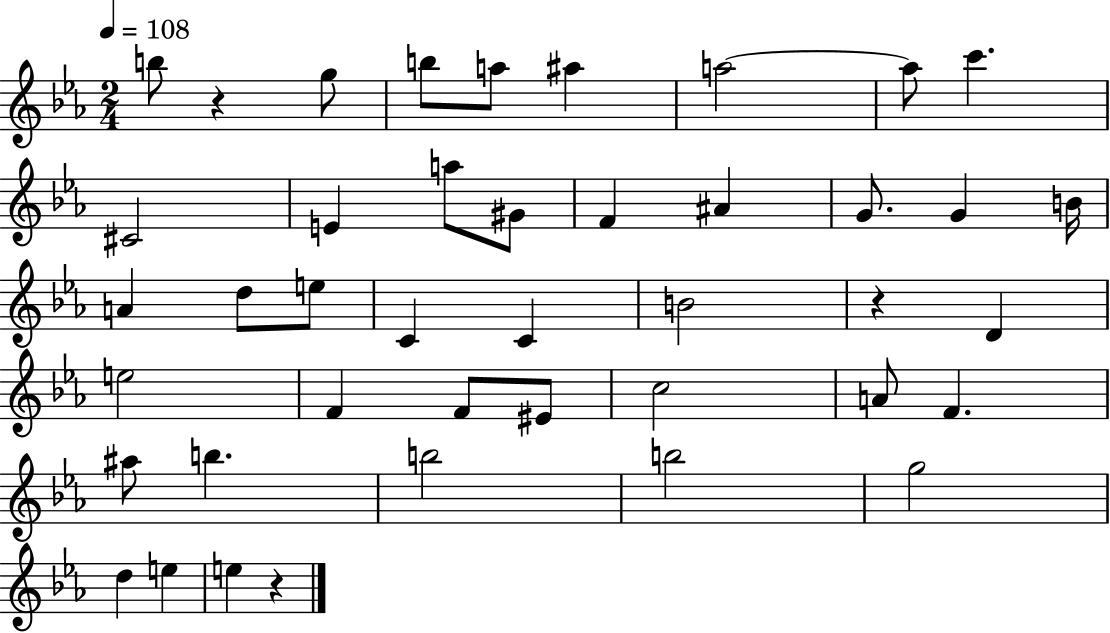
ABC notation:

X:1
T:
M:2/4
L:1/8
Q:1/4=108
K:Eb
=b z2 g | =b =a ^a2 | =a4- | =a c'3 |
^C4 | =E2 =a ^G | F2 ^A2 | G3/2 G2 =B/2 |
=A2 d =e | C2 C2 | =B4 | z2 D2 |
=e4 | F2 F ^E | c4 | =A F3 |
^a =b3 | =b4 | =b4 | g4 |
d2 =e2 | =e2 z2 |]